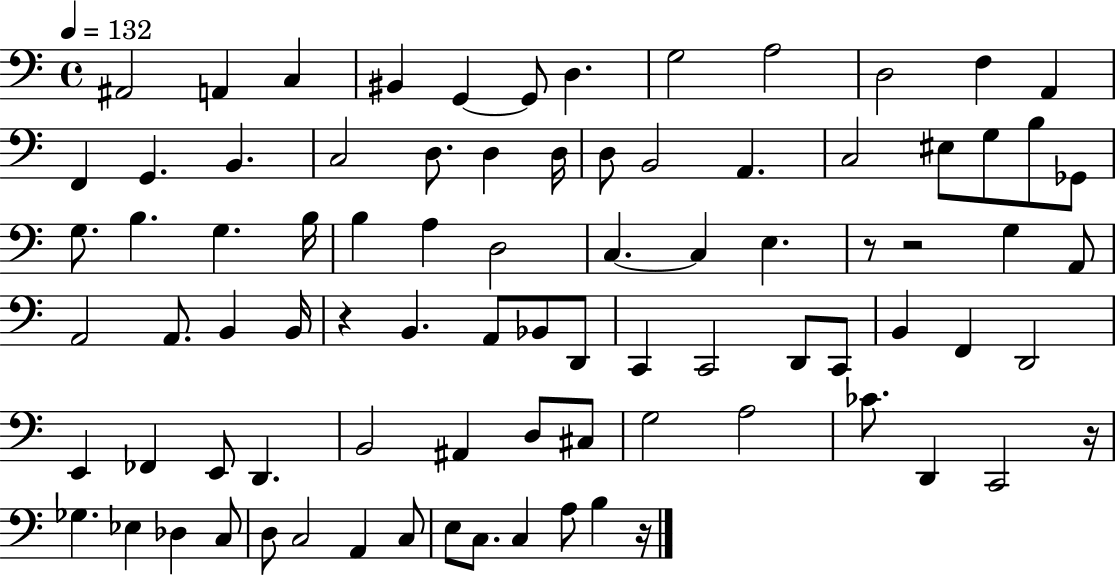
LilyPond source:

{
  \clef bass
  \time 4/4
  \defaultTimeSignature
  \key c \major
  \tempo 4 = 132
  ais,2 a,4 c4 | bis,4 g,4~ g,8 d4. | g2 a2 | d2 f4 a,4 | \break f,4 g,4. b,4. | c2 d8. d4 d16 | d8 b,2 a,4. | c2 eis8 g8 b8 ges,8 | \break g8. b4. g4. b16 | b4 a4 d2 | c4.~ c4 e4. | r8 r2 g4 a,8 | \break a,2 a,8. b,4 b,16 | r4 b,4. a,8 bes,8 d,8 | c,4 c,2 d,8 c,8 | b,4 f,4 d,2 | \break e,4 fes,4 e,8 d,4. | b,2 ais,4 d8 cis8 | g2 a2 | ces'8. d,4 c,2 r16 | \break ges4. ees4 des4 c8 | d8 c2 a,4 c8 | e8 c8. c4 a8 b4 r16 | \bar "|."
}